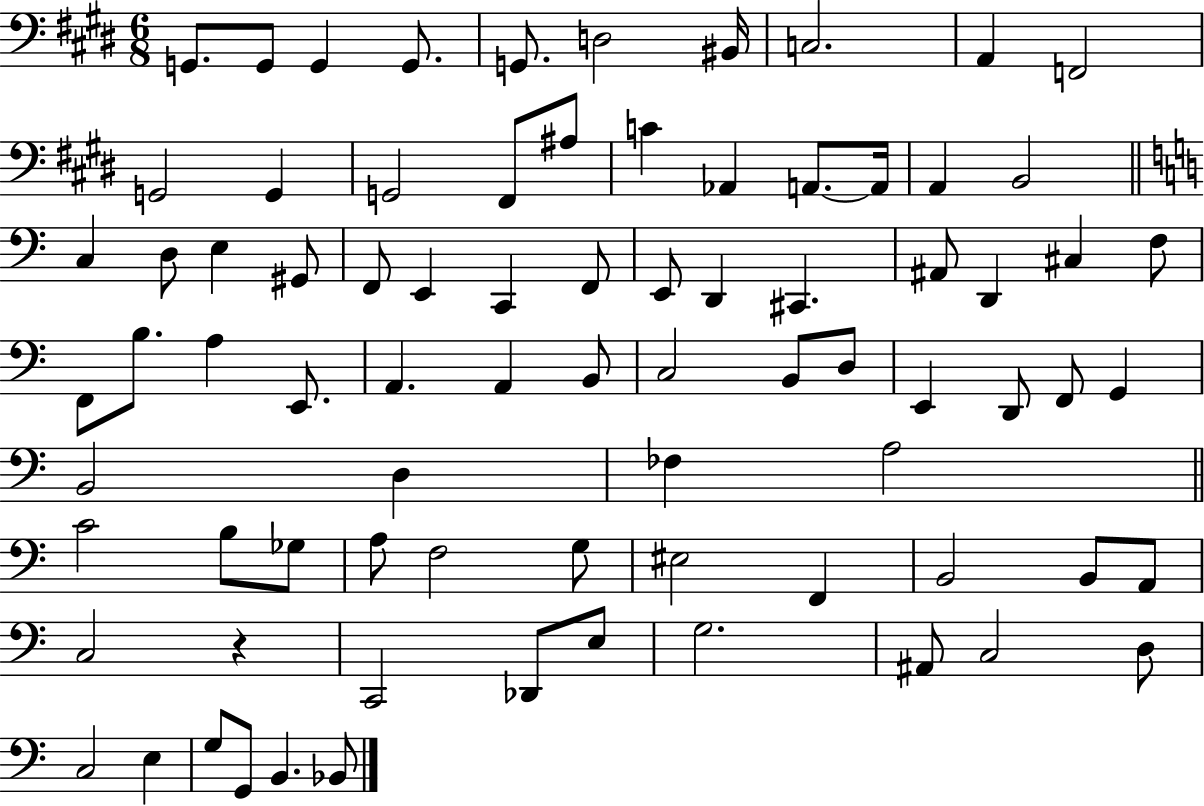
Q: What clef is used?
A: bass